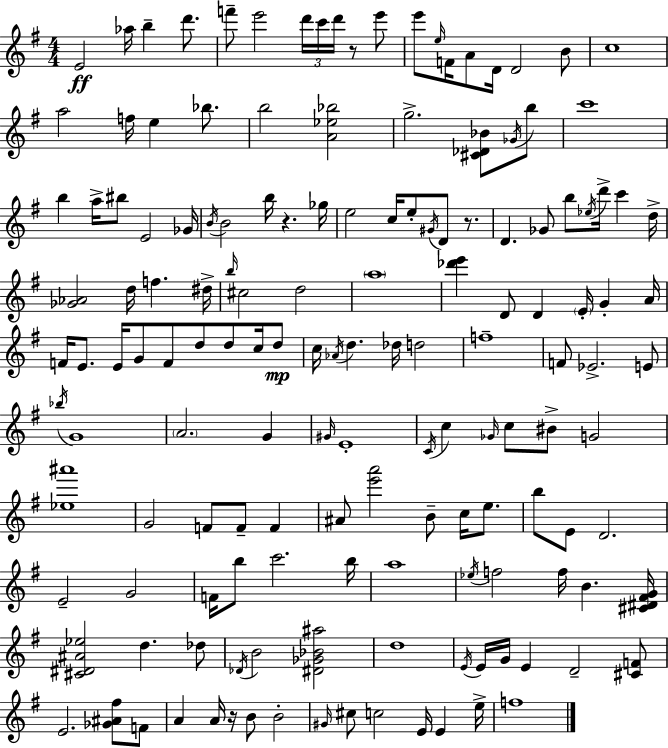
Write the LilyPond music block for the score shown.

{
  \clef treble
  \numericTimeSignature
  \time 4/4
  \key g \major
  e'2\ff aes''16 b''4-- d'''8. | f'''8-- e'''2 \tuplet 3/2 { d'''16 c'''16 d'''16 } r8 e'''8 | e'''8 \grace { e''16 } f'16 a'8 d'16 d'2 b'8 | c''1 | \break a''2 f''16 e''4 bes''8. | b''2 <a' ees'' bes''>2 | g''2.-> <cis' des' bes'>8 \acciaccatura { ges'16 } b''8 | c'''1 | \break b''4 a''16-> bis''8 e'2 ges'16 | \acciaccatura { b'16 } b'2 b''16 r4. ges''16 | e''2 c''16 e''8-. \acciaccatura { gis'16 } d'8 r8. | d'4. ges'8 b''8 \acciaccatura { ees''16 } d'''16-> c'''4 d''16-> | \break <ges' aes'>2 d''16 f''4. dis''16-> | \grace { b''16 } cis''2 d''2 | \parenthesize a''1 | <des''' e'''>4 d'8 d'4 \parenthesize e'16-. g'4-. a'16 | \break f'16 e'8. e'16 g'8 f'8 d''8 d''8 c''16 d''8\mp | c''16 \acciaccatura { aes'16 } d''4. des''16 d''2 | f''1-- | f'8 ees'2.-> e'8 | \break \acciaccatura { bes''16 } g'1 | \parenthesize a'2. g'4 | \grace { gis'16 } e'1-. | \acciaccatura { c'16 } c''4 \grace { ges'16 } c''8 bis'8-> g'2 | \break <ees'' ais'''>1 | g'2 f'8 f'8-- f'4 | ais'8 <e''' a'''>2 b'8-- c''16 e''8. | b''8 e'8 d'2. | \break e'2-- g'2 | f'16 b''8 c'''2. b''16 | a''1 | \acciaccatura { ees''16 } f''2 f''16 b'4. <cis' dis' fis' g'>16 | \break <cis' dis' ais' ees''>2 d''4. des''8 | \acciaccatura { des'16 } b'2 <dis' ges' bes' ais''>2 | d''1 | \acciaccatura { e'16 } e'16 g'16 e'4 d'2-- <cis' f'>8 | \break e'2. <ges' ais' fis''>8 f'8 | a'4 a'16 r16 b'8 b'2-. | \grace { gis'16 } cis''8 c''2 e'16 e'4 e''16-> | f''1 | \break \bar "|."
}